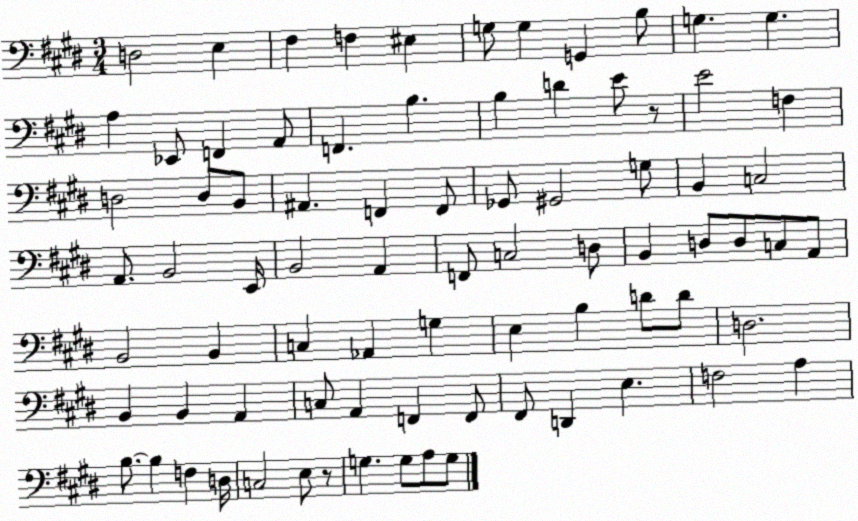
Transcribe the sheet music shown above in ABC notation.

X:1
T:
M:3/4
L:1/8
K:E clef=bass
=D,4 E,2 | F,2 =F,2 ^E,2 | =G, =G,2 =G,,2 B, | =G,3 =G,3 |
A,2 _E,, =F,,2 A,, | =F,,3 B,3 | B,2 =D2 E z | E4 =F,2 |
=D,4 =D, B,, | ^A,,3 =F,,2 =F,, | _G,, ^G,,4 =G, | B,,2 =C,4 |
A,,3/2 B,,4 E,,/2 | B,,4 A,,2 | =F,, =C,4 =D, | B,,2 =D, =D, =C, A,, |
B,,4 B,,2 | =C,2 _A,,2 =G,2 | E,2 B,2 =D =D | =D,6 |
B,,2 B,,2 A,,2 | =C, A,,2 =F,,2 =F,, | F,, =D,,2 E,3 | =F,4 A,2 |
B,3/2- B,2 =F,2 =D,/2 | =C,4 E, z | =G,3 =G, A, =G, |]